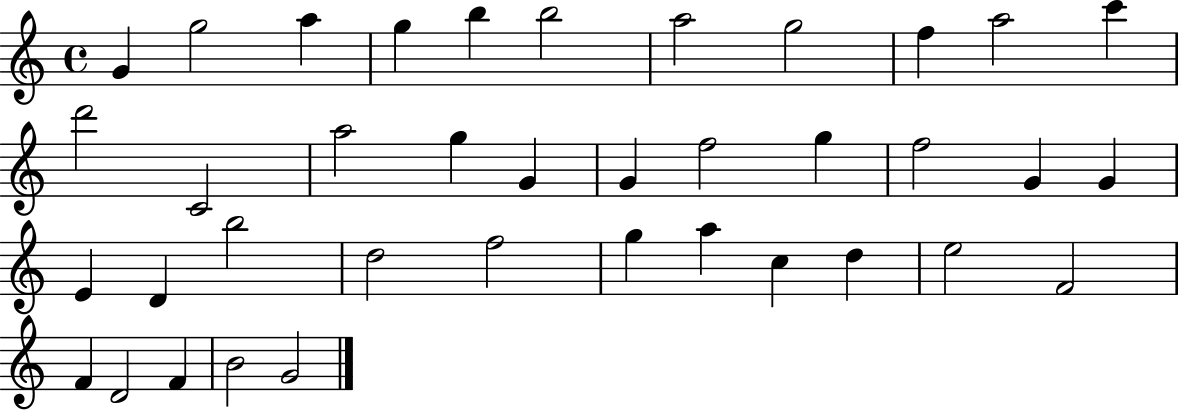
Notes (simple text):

G4/q G5/h A5/q G5/q B5/q B5/h A5/h G5/h F5/q A5/h C6/q D6/h C4/h A5/h G5/q G4/q G4/q F5/h G5/q F5/h G4/q G4/q E4/q D4/q B5/h D5/h F5/h G5/q A5/q C5/q D5/q E5/h F4/h F4/q D4/h F4/q B4/h G4/h